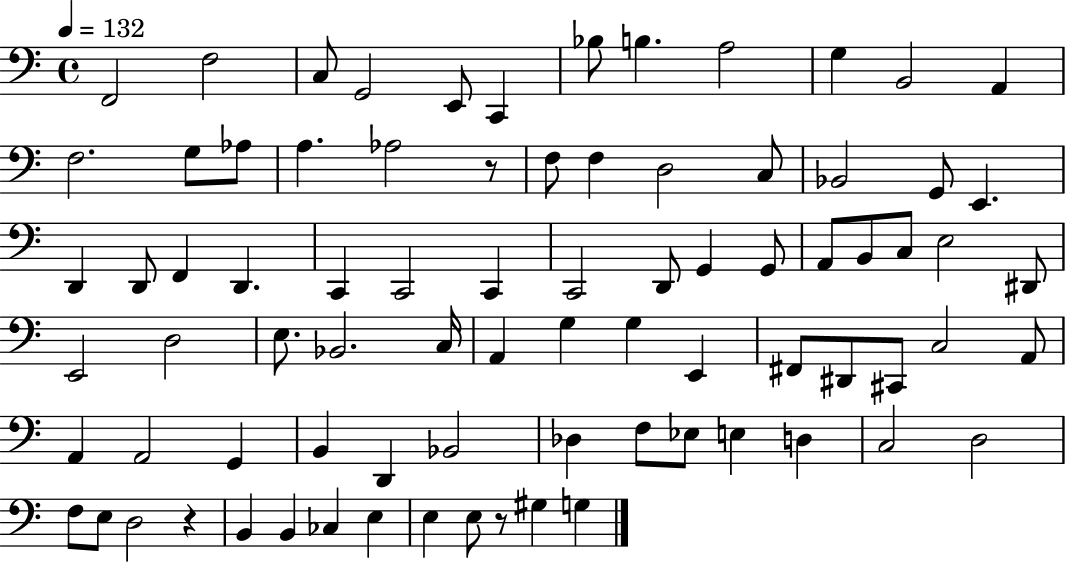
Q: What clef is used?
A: bass